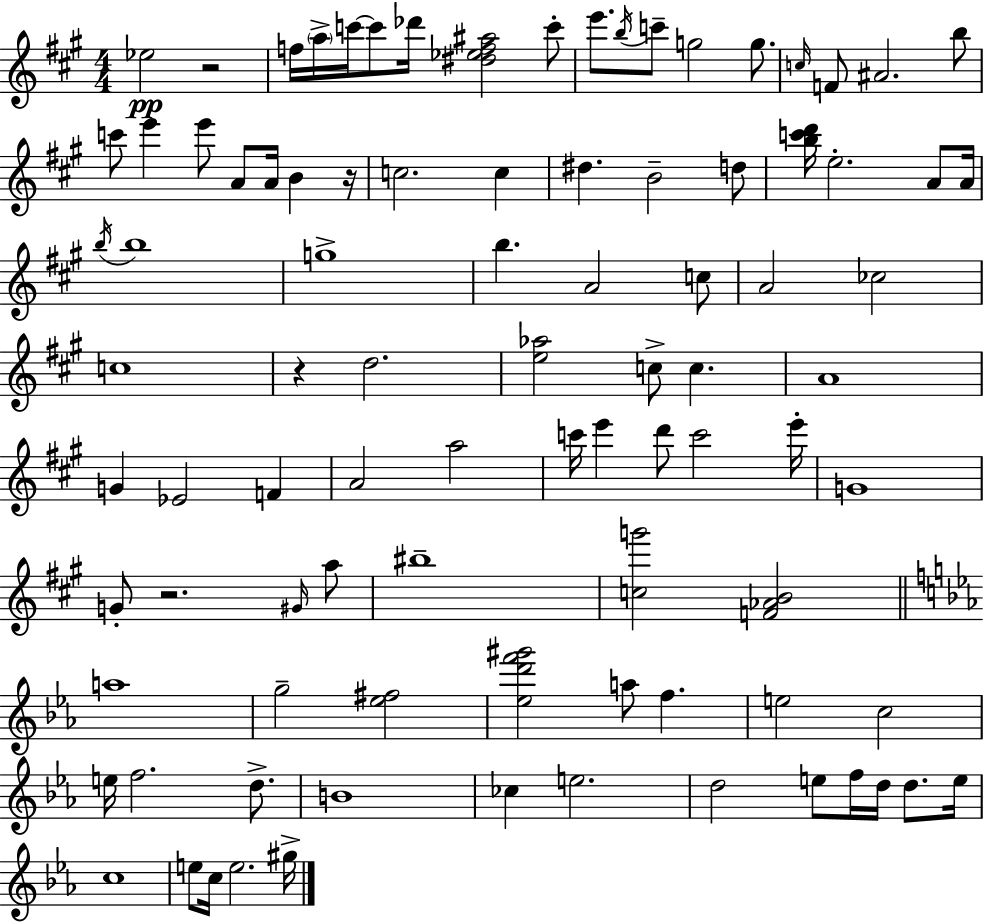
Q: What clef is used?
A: treble